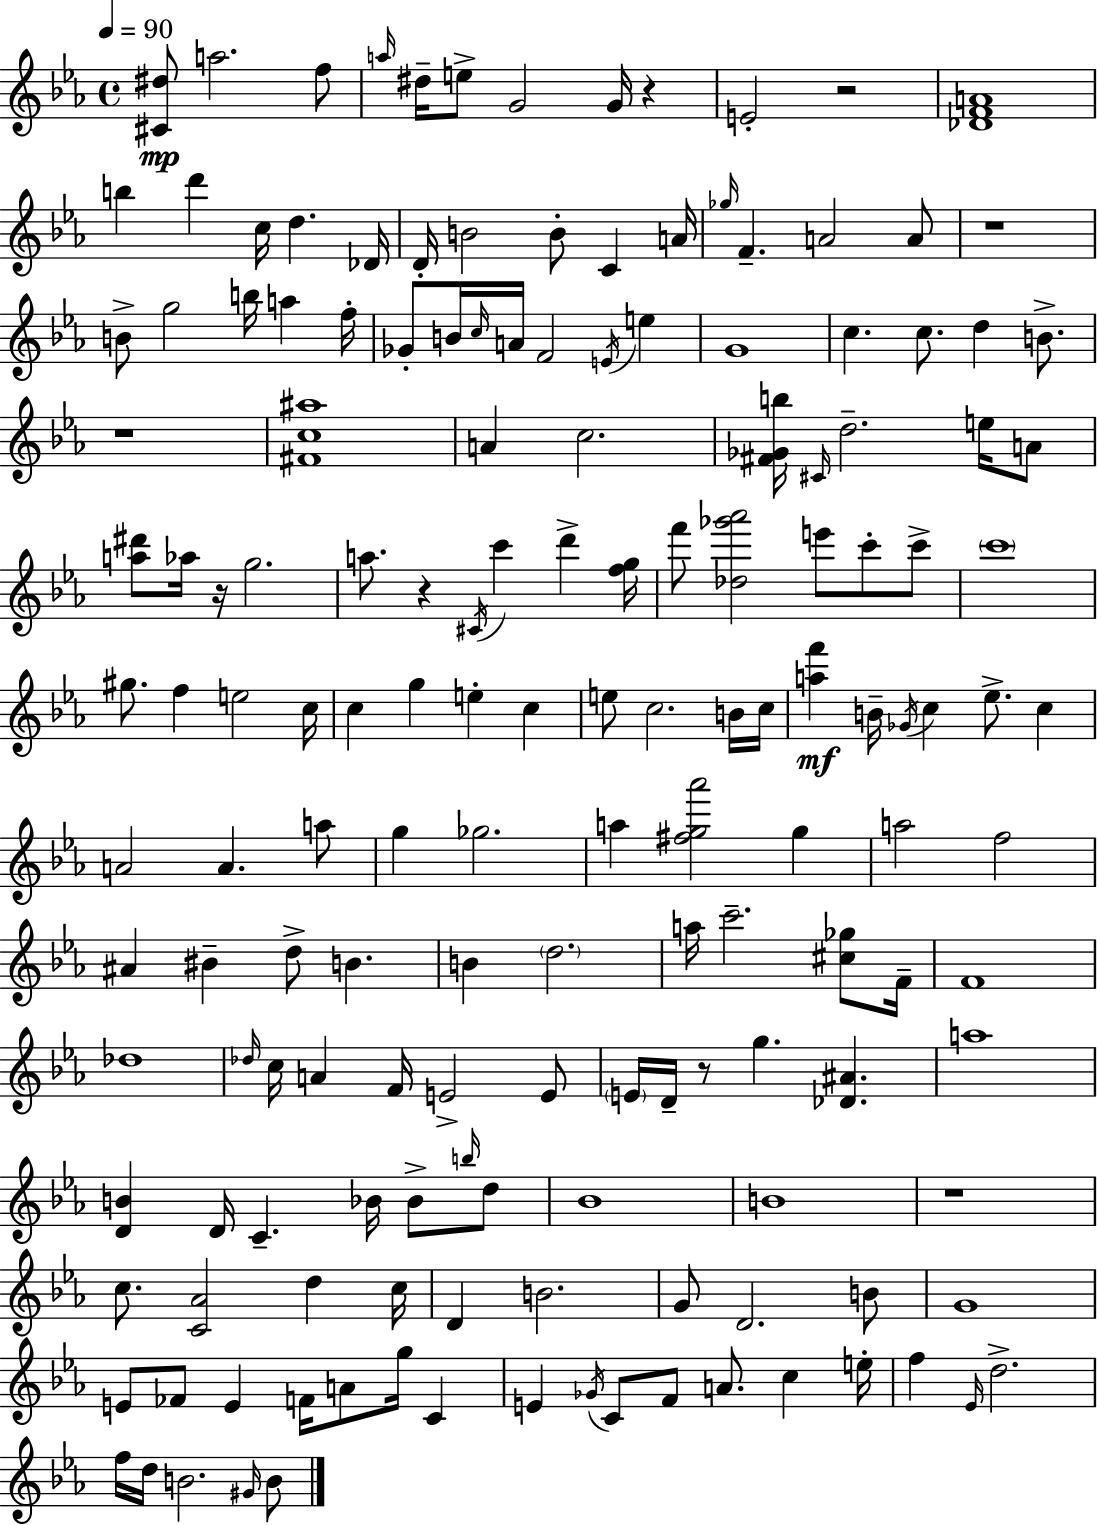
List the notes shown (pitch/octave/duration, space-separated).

[C#4,D#5]/e A5/h. F5/e {A5/s} D#5/s E5/e G4/h G4/s R/q E4/h R/h [Db4,F4,A4]/w B5/q D6/q C5/s D5/q. Db4/s D4/s B4/h B4/e C4/q A4/s {Gb5/s} F4/q. A4/h A4/e R/w B4/e G5/h B5/s A5/q F5/s Gb4/e B4/s {C5/s} A4/s F4/h {E4/s} E5/q G4/w C5/q. C5/e. D5/q B4/e. R/w [F#4,C5,A#5]/w A4/q C5/h. [F#4,Gb4,B5]/s {C#4/s} D5/h. E5/s A4/e [A5,D#6]/e Ab5/s R/s G5/h. A5/e. R/q {C#4/s} C6/q D6/q [F5,G5]/s F6/e [Db5,Gb6,Ab6]/h E6/e C6/e C6/e C6/w G#5/e. F5/q E5/h C5/s C5/q G5/q E5/q C5/q E5/e C5/h. B4/s C5/s [A5,F6]/q B4/s {Gb4/s} C5/q Eb5/e. C5/q A4/h A4/q. A5/e G5/q Gb5/h. A5/q [F#5,G5,Ab6]/h G5/q A5/h F5/h A#4/q B#4/q D5/e B4/q. B4/q D5/h. A5/s C6/h. [C#5,Gb5]/e F4/s F4/w Db5/w {Db5/s} C5/s A4/q F4/s E4/h E4/e E4/s D4/s R/e G5/q. [Db4,A#4]/q. A5/w [D4,B4]/q D4/s C4/q. Bb4/s Bb4/e {B5/s} D5/e Bb4/w B4/w R/w C5/e. [C4,Ab4]/h D5/q C5/s D4/q B4/h. G4/e D4/h. B4/e G4/w E4/e Fb4/e E4/q F4/s A4/e G5/s C4/q E4/q {Gb4/s} C4/e F4/e A4/e. C5/q E5/s F5/q {Eb4/s} D5/h. F5/s D5/s B4/h. {G#4/s} B4/e